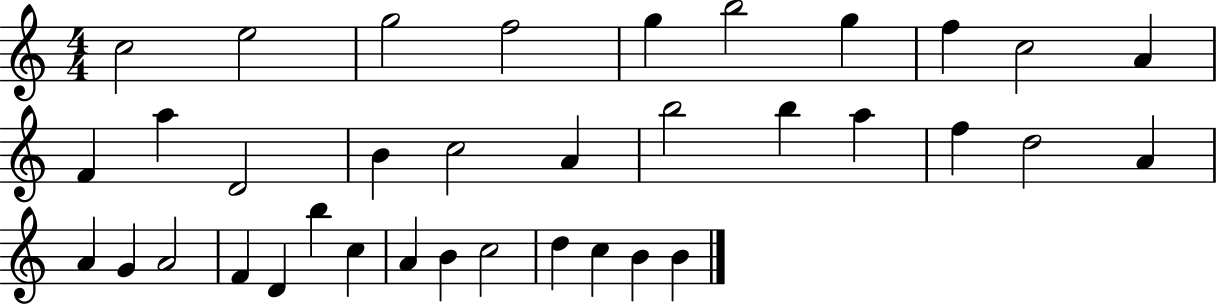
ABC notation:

X:1
T:
M:4/4
L:1/8
K:C
c4 e4 | g4 f4 | g2 b4 g2 | f2 c4 A2 |
F2 a2 D4 | B2 c4 A2 | b4 b2 a2 | f2 d4 A2 |
A2 G2 A4 | F2 D2 b2 c2 | A2 B2 c4 | d2 c2 B2 B2 |]